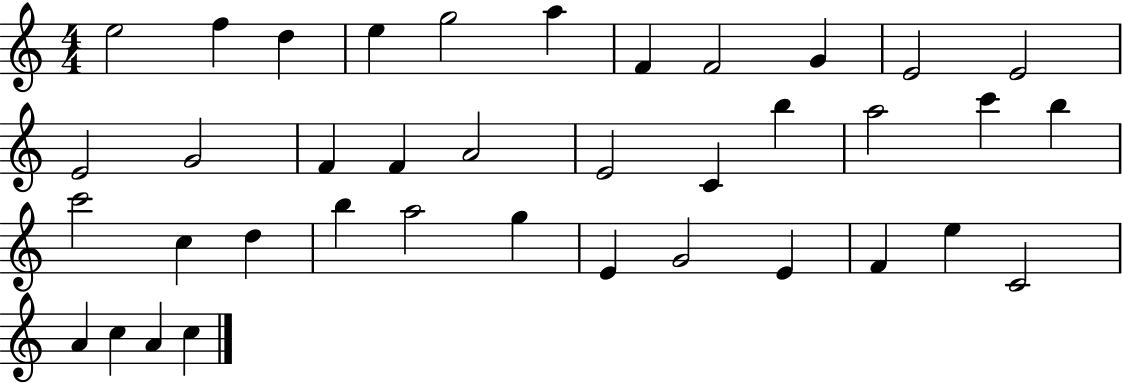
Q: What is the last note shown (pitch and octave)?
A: C5